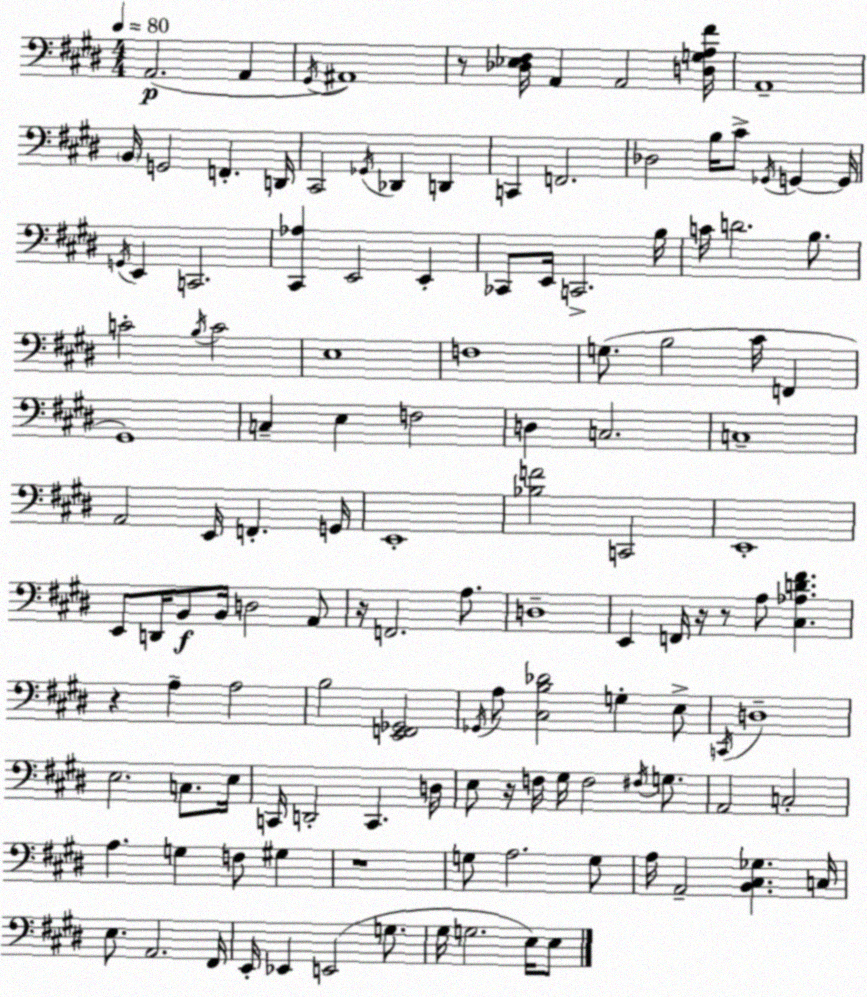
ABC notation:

X:1
T:
M:4/4
L:1/8
Q:1/4=80
K:E clef=bass
(!p!A,,6 A,,2 | {/G,,/2} ^A,,8) | z [_D,_E,F,]/2 A,,2 A,,4 [=D,=G,A,F]/2 | !tenuto!A,,8 |
B,,/2 =G,,4 .=F,,3 =D,,/2 | C,,4 {/_G,,/2} _D,,2 =D,,2 | =C,,2 =F,,6 | _D,4 B,/2 !accent!C {/_G,,/2} =G,,2- =G,,/2 |
{/=G,,/2} E,,2 =C,,6 | [C,,_A,]2 E,,4 .E,,2 | _C,, E,,/2 !accent!=C,,6 B,/2 | =C/2 =D6 B,3/2 |
.=C4 {/B,/2} =C4 | E,8 | =F,8 | (=G,3/2 B,4 C/2 =F,,2 |
G,,8) | !tenuto!=C,2 E,2 =F,4 | =D,2 =C,6 | !tenuto!=C,8 |
A,,4 E,,/2 .=F,,3 =G,,/2 | .E,,8 | [_B,=F]4 =C,,4 | .E,,8 |
E,, =D,,/2 !f!B,, B,,/2 =D,4 A,, | z/2 =F,,6 A,3/2 | !tenuto!=D,8 | E,,2 =F,,/2 z/2 z A, [C,_A,=D^F]3 |
z2 !tenuto!A,2 A,4 | B,4 [E,,=F,,_G,,]4 | {/_G,,/2} A, [C,B,_D]4 .=G,2 !accent!E, | {/=C,,/2} !tenuto!=D,8 |
E,6 =C,3/2 E,/2 | =C,,/2 .=D,,4 =C,,3 =D,/2 | E, z/2 =F,/2 G,/2 =F,4 {/^F,/2} =G,3/2 | A,,4 .=C,4 |
A,3 =G,2 =F, ^G,2 | z8 | =G, A,6 =G, | A,/2 !tenuto!A,,4 [B,,C,_G,]3 =C,/2 |
E,3/2 A,,6 F,,/2 | .E,,/2 _E,,2 (=E,,4 =G,3/2 | G,/2 =G,6 E,/2) E, |]